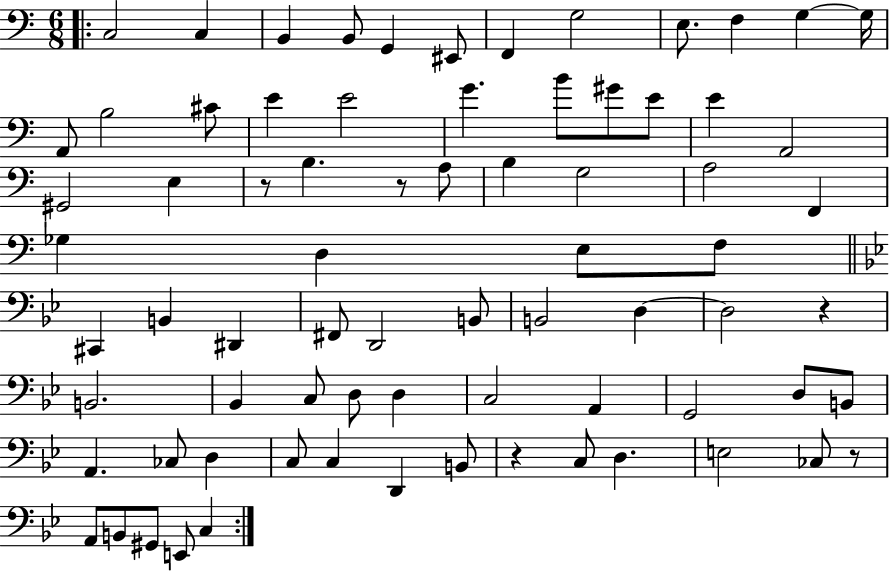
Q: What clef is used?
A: bass